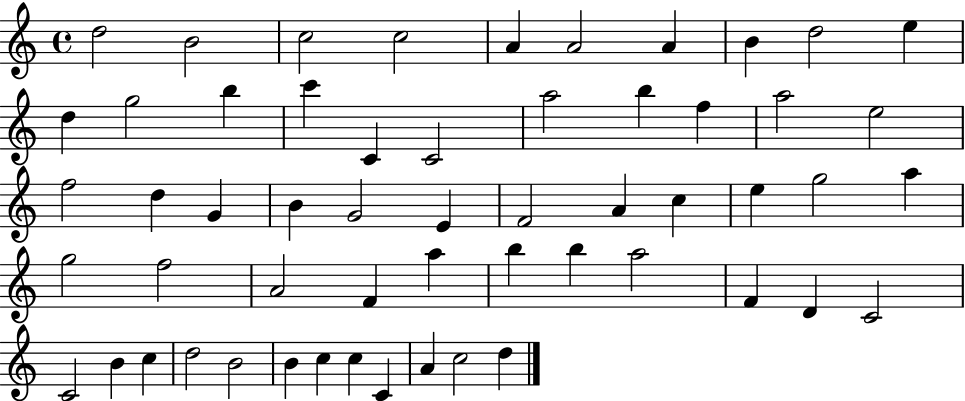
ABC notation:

X:1
T:
M:C
L:1/8
K:C
d4 B4 | c4 c4 | A2 A4 A2 | B2 d4 e2 |
d2 g4 b2 | c'2 C2 C4 | a4 b2 f2 | a4 e4 |
f4 d2 G2 | B2 G4 E2 | F4 A2 c2 | e2 g4 a2 |
g4 f4 | A4 F2 a2 | b2 b2 a4 | F2 D2 C4 |
C4 B2 c2 | d4 B4 | B2 c2 c2 C2 | A2 c4 d2 |]